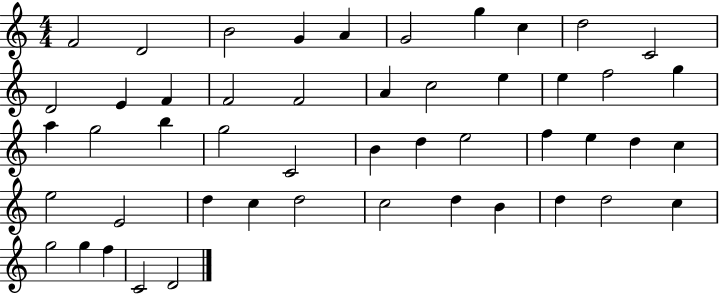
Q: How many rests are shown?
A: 0